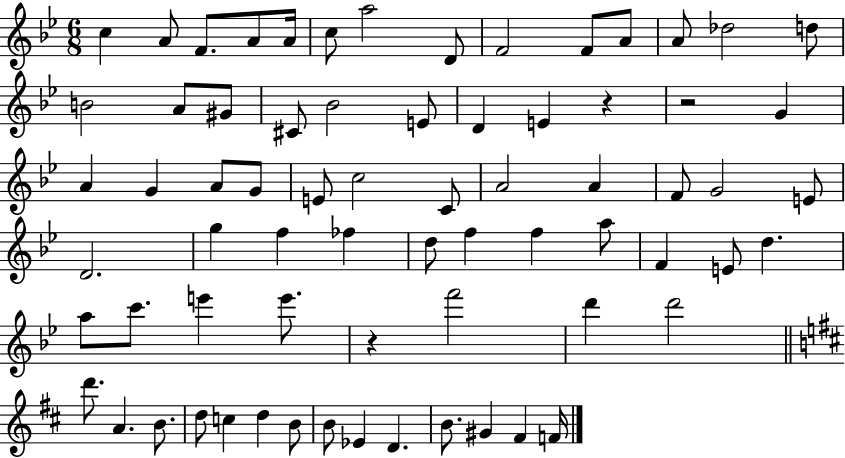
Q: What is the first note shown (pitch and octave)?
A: C5